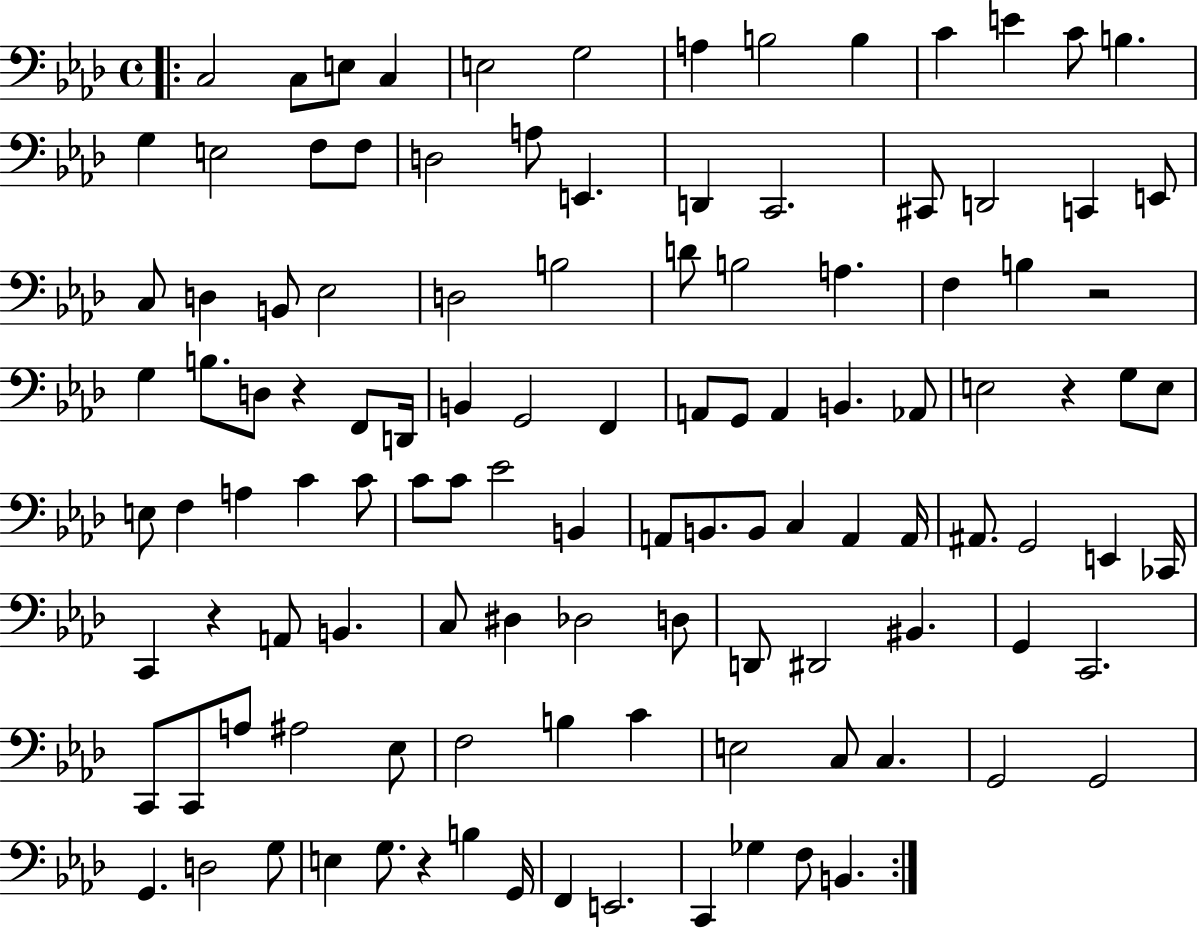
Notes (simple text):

C3/h C3/e E3/e C3/q E3/h G3/h A3/q B3/h B3/q C4/q E4/q C4/e B3/q. G3/q E3/h F3/e F3/e D3/h A3/e E2/q. D2/q C2/h. C#2/e D2/h C2/q E2/e C3/e D3/q B2/e Eb3/h D3/h B3/h D4/e B3/h A3/q. F3/q B3/q R/h G3/q B3/e. D3/e R/q F2/e D2/s B2/q G2/h F2/q A2/e G2/e A2/q B2/q. Ab2/e E3/h R/q G3/e E3/e E3/e F3/q A3/q C4/q C4/e C4/e C4/e Eb4/h B2/q A2/e B2/e. B2/e C3/q A2/q A2/s A#2/e. G2/h E2/q Cb2/s C2/q R/q A2/e B2/q. C3/e D#3/q Db3/h D3/e D2/e D#2/h B#2/q. G2/q C2/h. C2/e C2/e A3/e A#3/h Eb3/e F3/h B3/q C4/q E3/h C3/e C3/q. G2/h G2/h G2/q. D3/h G3/e E3/q G3/e. R/q B3/q G2/s F2/q E2/h. C2/q Gb3/q F3/e B2/q.